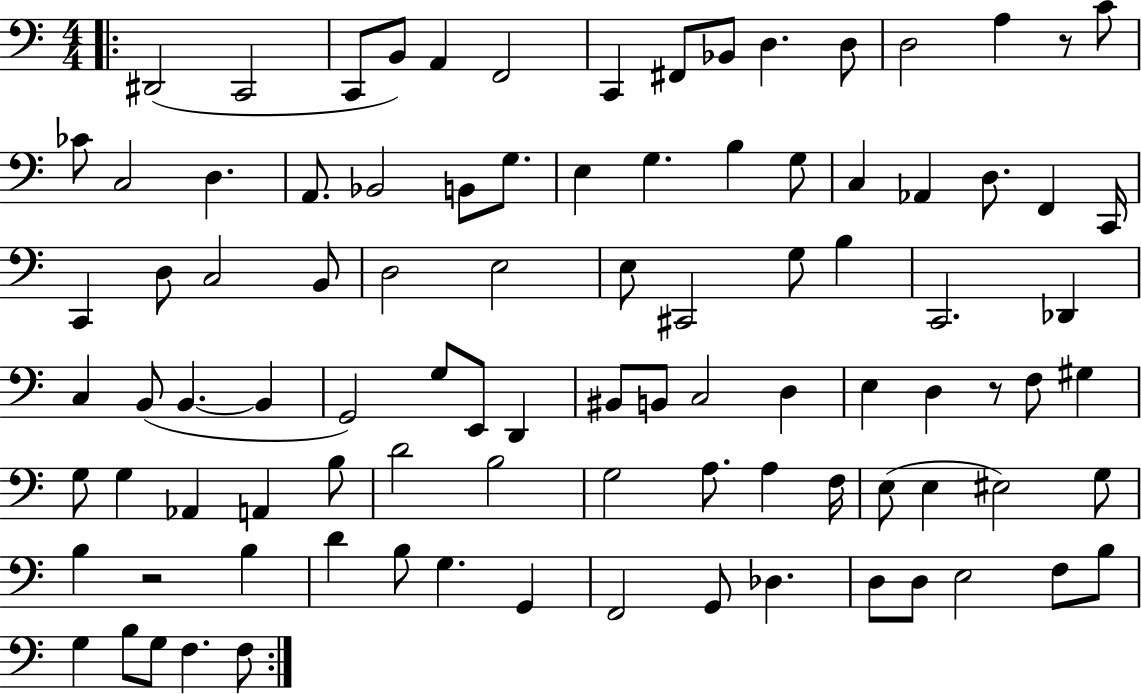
X:1
T:
M:4/4
L:1/8
K:C clef=bass
|: (^D,,4 C,,4 | C,, B,,) A,,2 F,,4 | C,,2 ^F,, _B,, D,3 D, | D,4 A,2 z C |
_C =C,4 D,3 | A,,3/2 _B,,4 =B,, G,3/2 | E,2 G,3 B,2 G, | C,2 _A,,2 D,3/2 F,,2 C,,/2 |
C,,2 D, C,4 B,, | D,4 E,4 | E, ^C,,4 G, B,2 | C,,6 _D,,2 |
C,2 (B,, B,,3- B,,2 | G,,4) G, E,, D,,2 | ^B,, =B,, C,4 D,2 | E,2 D,2 z F, ^G,2 |
G, G,2 _A,,2 =A,,2 B, | D4 B,4 | G,4 A,3/2 A,2 F,/2 | (E, E,2 ^E,4) G, |
B,2 z4 B,2 | D2 B, G,3 G,,2 | F,,4 G,, _D,3 | D, D, E,4 F, B, |
G,2 B, G, F,3 F, :|